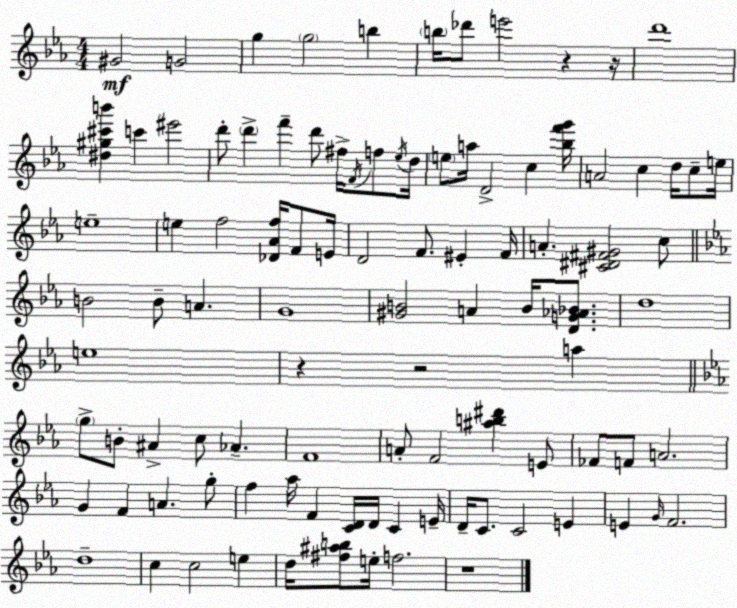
X:1
T:
M:4/4
L:1/8
K:Cm
!mf!^G4 =G4 | g2 g4 =b2 | =b/2 _d' =e'4 z2 z/2 | d'8 |
[^d^g^c'=b']2 =c'2 ^e'4 | .d' !accent!d'2 !tenuto!f'2 d' !accent!^f/2 {/=F/2} =f {/e/2} d/2 | =e =a/2 !accent!D4 c2 [bf'g']/2 | =A4 c2 d/2 !tenuto!c =e/2 |
!tenuto!=e8 | =e2 f4 [_DAf]/2 F =E/2 | D4 F3/2 .^E2 F/2 | .=A3 [^C^D^F^G]4 =c ||
K:Eb
=B4 !tenuto!=B =A3 | G8 | [^G=B]4 =A2 =B/2 [D=G_A_B]3/2 | d8 |
=e8 | z2 z4 =a2 ||
K:Eb
!accent!g .=B !accent!^A2 c !tenuto!_A3 | F8 | .=A F4 [^a=b^d']2 =E | _F =F =A6 |
G2 F2 =A3 .g | f2 a/2 F2 [CD]/2 D/2 C2 !tenuto!=E/2 | !tenuto!D/2 C3/2 C4 =E2 | =E2 {G/2} F6 |
!tenuto!d8 | c2 c4 =e2 | d/2 [^f^a=b] .=e/2 =f6 | z8 |]